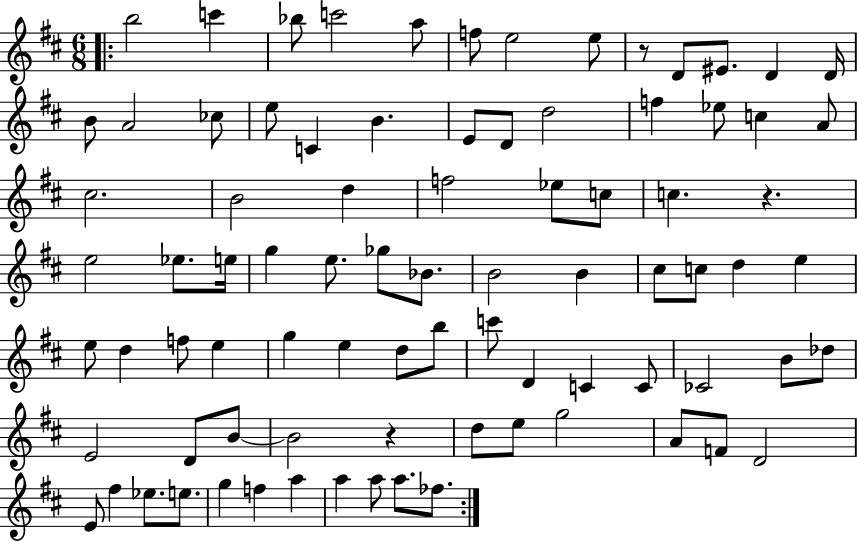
{
  \clef treble
  \numericTimeSignature
  \time 6/8
  \key d \major
  \repeat volta 2 { \bar ".|:" b''2 c'''4 | bes''8 c'''2 a''8 | f''8 e''2 e''8 | r8 d'8 eis'8. d'4 d'16 | \break b'8 a'2 ces''8 | e''8 c'4 b'4. | e'8 d'8 d''2 | f''4 ees''8 c''4 a'8 | \break cis''2. | b'2 d''4 | f''2 ees''8 c''8 | c''4. r4. | \break e''2 ees''8. e''16 | g''4 e''8. ges''8 bes'8. | b'2 b'4 | cis''8 c''8 d''4 e''4 | \break e''8 d''4 f''8 e''4 | g''4 e''4 d''8 b''8 | c'''8 d'4 c'4 c'8 | ces'2 b'8 des''8 | \break e'2 d'8 b'8~ | b'2 r4 | d''8 e''8 g''2 | a'8 f'8 d'2 | \break e'8 fis''4 ees''8. e''8. | g''4 f''4 a''4 | a''4 a''8 a''8. fes''8. | }
}